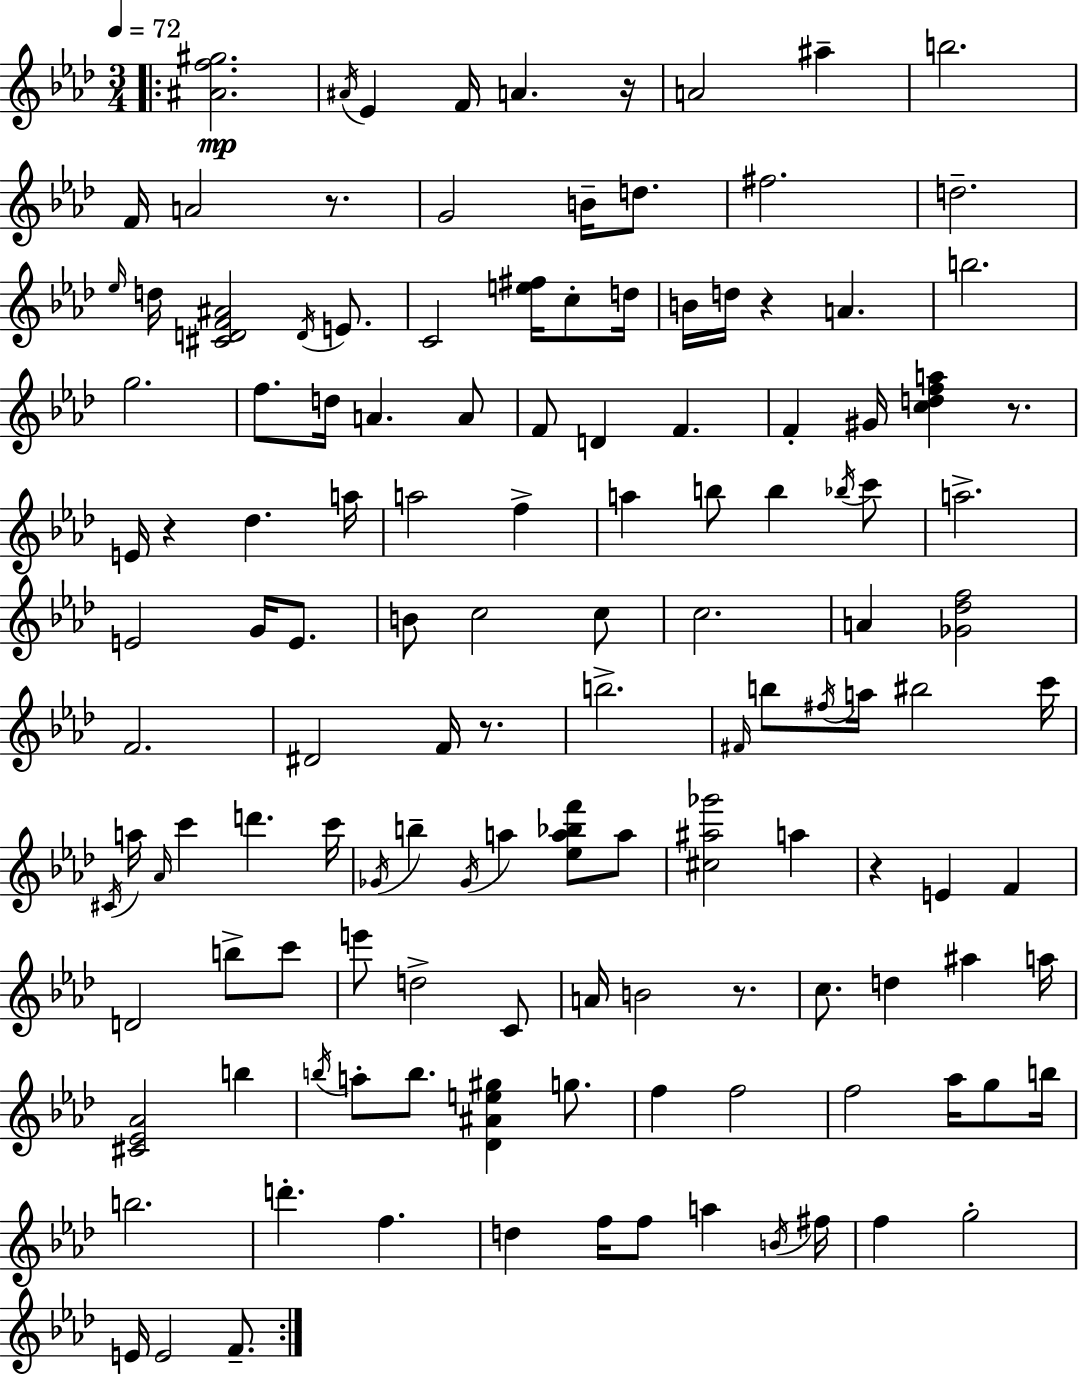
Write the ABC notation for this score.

X:1
T:
M:3/4
L:1/8
Q:1/4=72
K:Fm
|: !mp![^Af^g]6 | {/^A/2} E2 F/2 =A3 z/2 | =A4 !tenuto!^a2 | =b6 |
F/2 =A4 z3/2 | G4 !tenuto!=B/2 =d3/2 | ^f6 | !tenuto!=d6 |
{e/2} =d/2 [^C=DF^A]4 {/=D/2} =E3/2 | C4 [=e^f]/2 .c =d/2 | =B/2 =d/2 z2 =A3 | =b6 |
g6 | f3/2 =d/2 =A3 =A | F =D2 F3 | .F2 ^G/2 [c=df=a]2 z3/2 |
=E/2 z2 d3 =a/2 | =a4 !accent!f2 | =a2 =b =b2 {/_b/2} c' | !accent!=a6 |
=E4 G/2 =E3/2 | =B c4 c | c6 | =A2 [_Gdf]4 |
F6 | ^D4 F/2 z3/2 | !accent!=b6 | {^F/2} =b {/^f/2} =a/2 ^b4 c'/2 |
{/^C/2} =a/2 {_A/2} =c'2 =d'3 =c'/2 | {/_G/2} !tenuto!=b2 {/_G/2} =a2 [e=a_bf'] =a | [^c^a_g']4 =a2 | z2 =E2 F2 |
=D4 !accent!=b c' | =e' !accent!=d4 C | =A/2 =B4 z3/2 | c3/2 =d2 ^a2 =a/2 |
[^CEA]4 =b2 | {/=b/2} .=a =b3/2 [D^A=e^g]2 =g3/2 | f2 f4 | f4 a/2 g =b/2 |
=b6 | .=d'3 f3 | =d2 f/2 f =a2 {/=B/2} ^f/2 | f2 .g4 |
=E/2 =E4 !tenuto!F3/2 :|